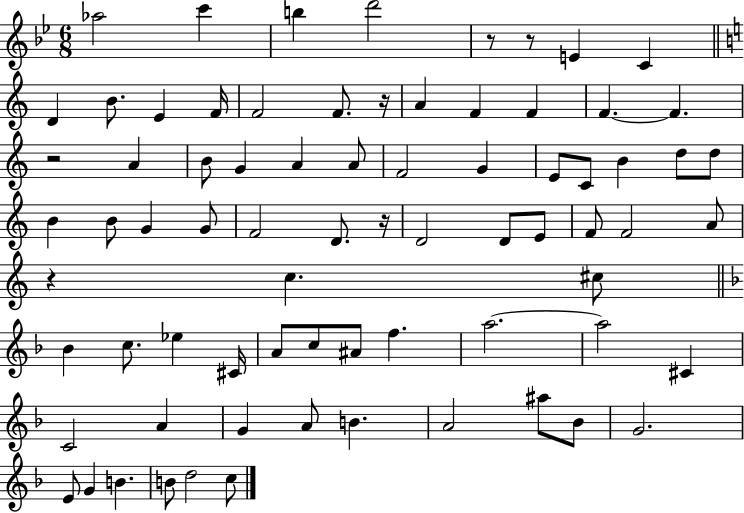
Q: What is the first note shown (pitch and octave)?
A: Ab5